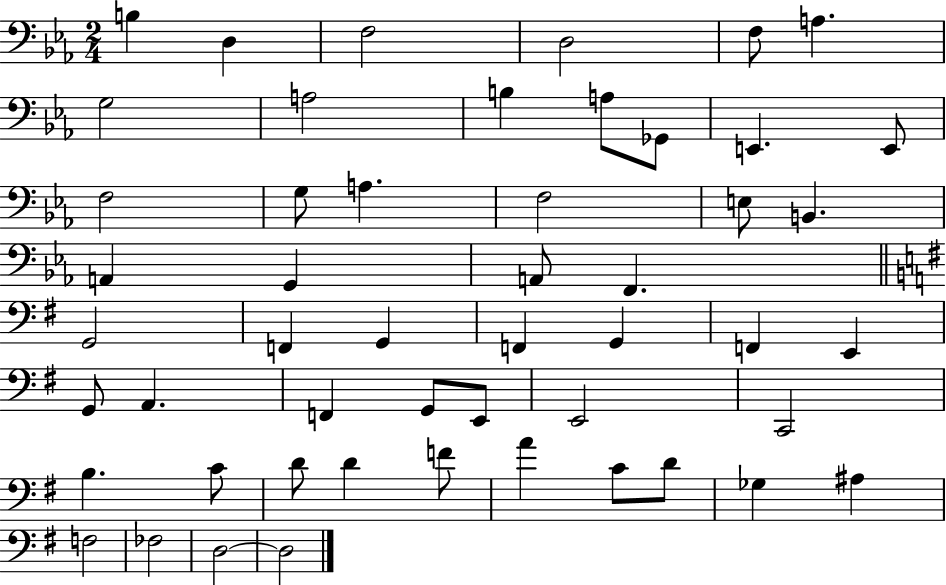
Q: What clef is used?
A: bass